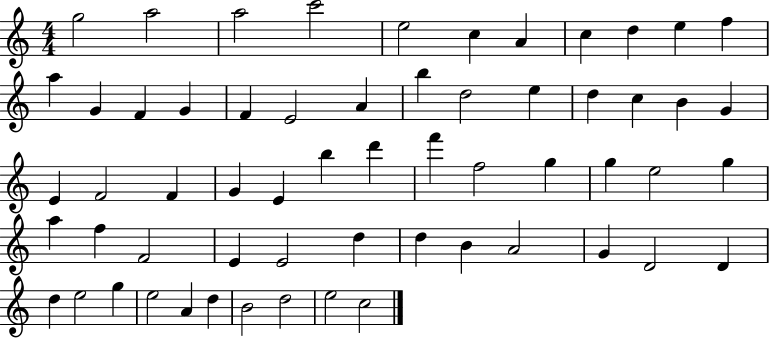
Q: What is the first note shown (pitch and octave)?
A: G5